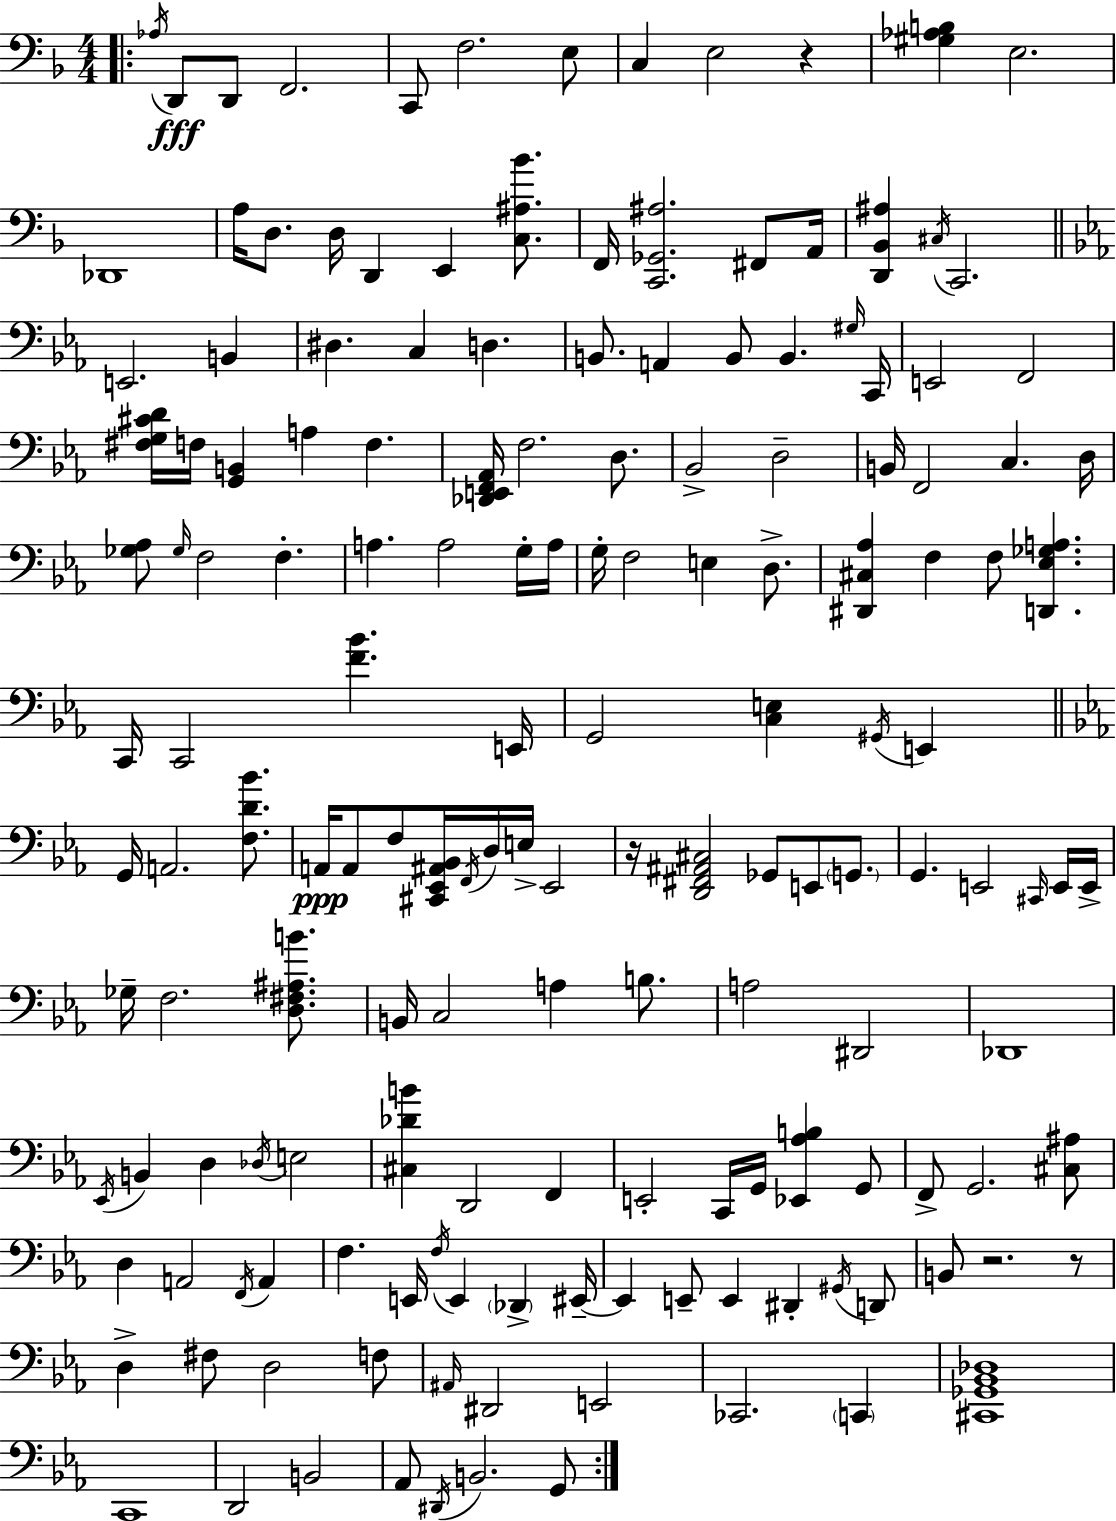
{
  \clef bass
  \numericTimeSignature
  \time 4/4
  \key f \major
  \repeat volta 2 { \bar ".|:" \acciaccatura { aes16 }\fff d,8 d,8 f,2. | c,8 f2. e8 | c4 e2 r4 | <gis aes b>4 e2. | \break des,1 | a16 d8. d16 d,4 e,4 <c ais bes'>8. | f,16 <c, ges, ais>2. fis,8 a,16 | <d, bes, ais>4 \acciaccatura { cis16 } c,2. | \break \bar "||" \break \key ees \major e,2. b,4 | dis4. c4 d4. | b,8. a,4 b,8 b,4. \grace { gis16 } c,16 | e,2 f,2 | \break <fis g cis' d'>16 f16 <g, b,>4 a4 f4. | <des, e, f, aes,>16 f2. d8. | bes,2-> d2-- | b,16 f,2 c4. d16 | \break <ges aes>8 \grace { ges16 } f2 f4.-. | a4. a2 g16-. a16 | g16-. f2 e4 d8.-> | <dis, cis aes>4 f4 f8 <d, ees ges a>4. | \break c,16 c,2 <f' bes'>4. e,16 | g,2 <c e>4 \acciaccatura { gis,16 } e,4 | \bar "||" \break \key c \minor g,16 a,2. <f d' bes'>8. | a,16\ppp a,8 f8 <cis, ees, ais, bes,>16 \acciaccatura { f,16 } d16 e16-> ees,2 | r16 <d, fis, ais, cis>2 ges,8 e,8 \parenthesize g,8. | g,4. e,2 \grace { cis,16 } e,16 e,16-> | \break ges16-- f2. <d fis ais b'>8. | b,16 c2 a4 b8. | a2 dis,2 | des,1 | \break \acciaccatura { ees,16 } b,4 d4 \acciaccatura { des16 } e2 | <cis des' b'>4 d,2 f,4 | e,2-. c,16 g,16 <ees, aes b>4 g,8 | f,8-> g,2. <cis ais>8 | \break d4 a,2 \acciaccatura { f,16 } a,4 | f4. e,16 \acciaccatura { f16 } e,4 \parenthesize des,4-> eis,16--~ | eis,4 e,8-- e,4 dis,4-. \acciaccatura { gis,16 } d,8 | b,8 r2. r8 | \break d4-> fis8 d2 f8 | \grace { ais,16 } dis,2 e,2 | ces,2. \parenthesize c,4 | <cis, ges, bes, des>1 | \break c,1 | d,2 b,2 | aes,8 \acciaccatura { dis,16 } b,2. g,8 | }
}